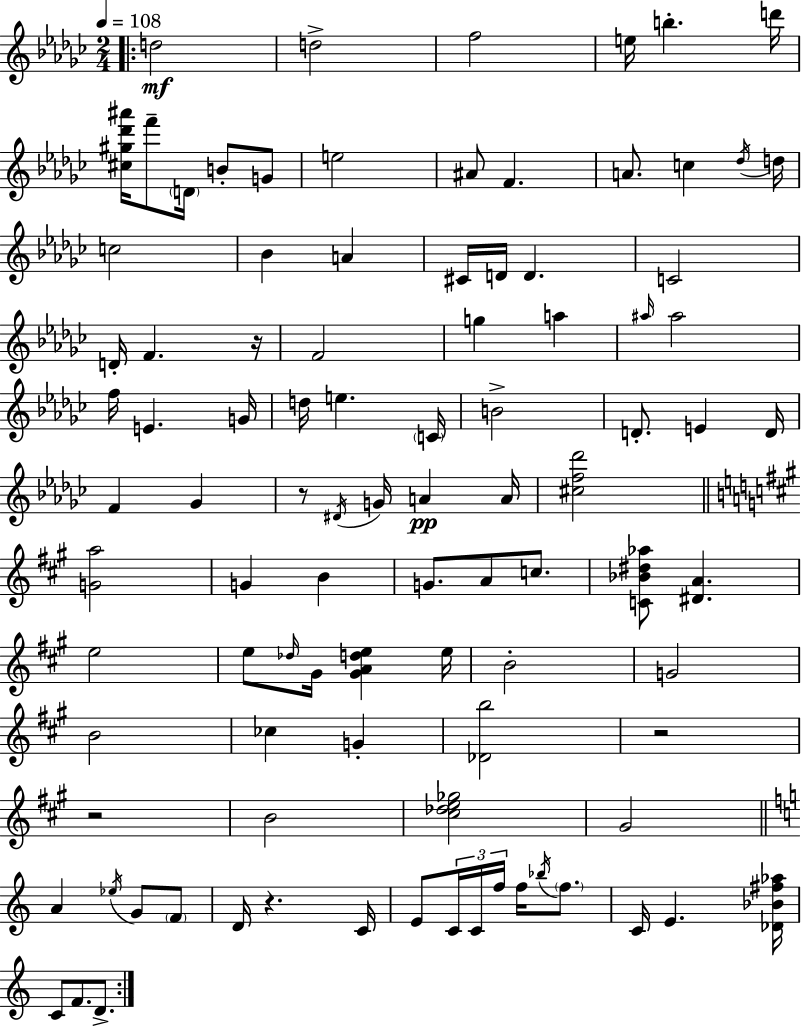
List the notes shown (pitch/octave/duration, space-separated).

D5/h D5/h F5/h E5/s B5/q. D6/s [C#5,G#5,Db6,A#6]/s F6/e D4/s B4/e G4/e E5/h A#4/e F4/q. A4/e. C5/q {Db5/s} D5/s C5/h Bb4/q A4/q C#4/s D4/s D4/q. C4/h D4/s F4/q. R/s F4/h G5/q A5/q {A#5/s} A#5/h F5/s E4/q. G4/s D5/s E5/q. C4/s B4/h D4/e. E4/q D4/s F4/q Gb4/q R/e {D#4/s} G4/s A4/q A4/s [C#5,F5,Db6]/h [G4,A5]/h G4/q B4/q G4/e. A4/e C5/e. [C4,Bb4,D#5,Ab5]/e [D#4,A4]/q. E5/h E5/e {Db5/s} G#4/s [G#4,A4,D5,E5]/q E5/s B4/h G4/h B4/h Cb5/q G4/q [Db4,B5]/h R/h R/h B4/h [C#5,Db5,E5,Gb5]/h G#4/h A4/q {Eb5/s} G4/e F4/e D4/s R/q. C4/s E4/e 3(C4/s C4/s F5/s) F5/s {Bb5/s} F5/e. C4/s E4/q. [Db4,Bb4,F#5,Ab5]/s C4/e F4/e. D4/e.